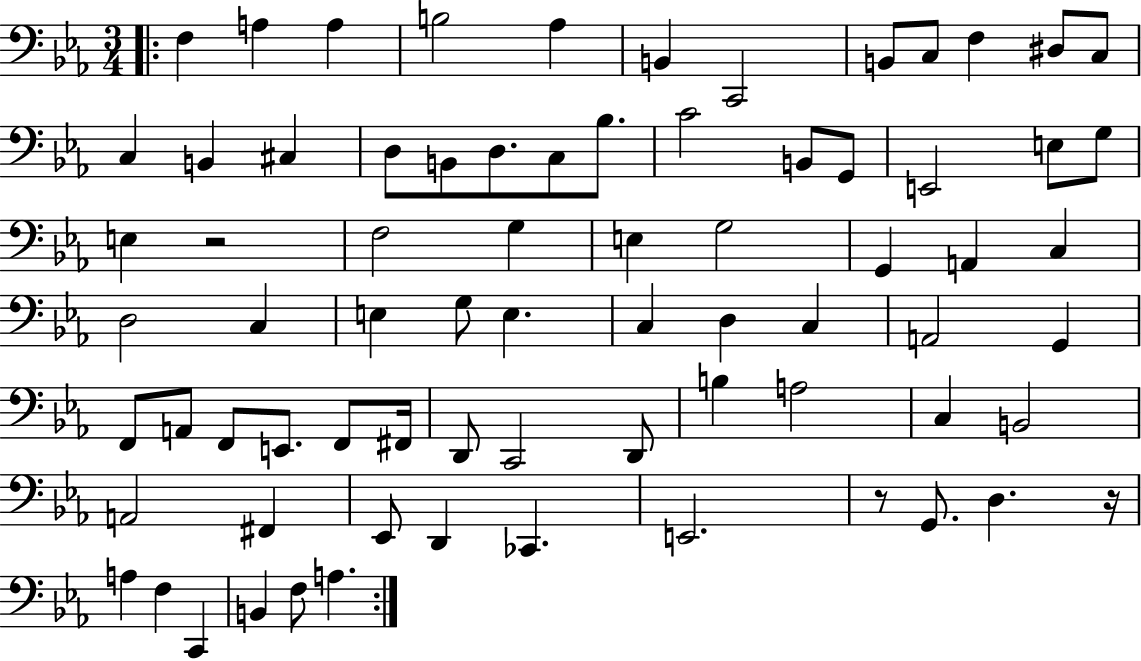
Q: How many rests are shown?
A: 3